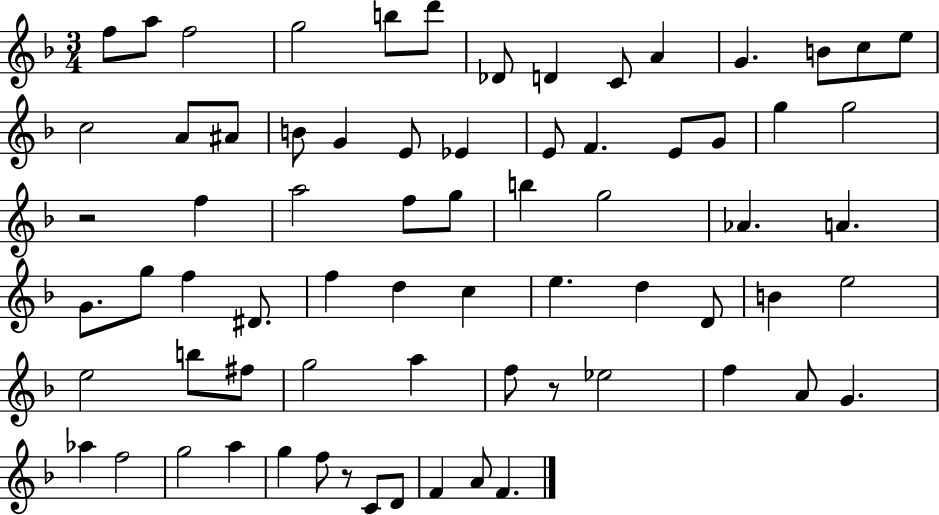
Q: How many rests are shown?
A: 3